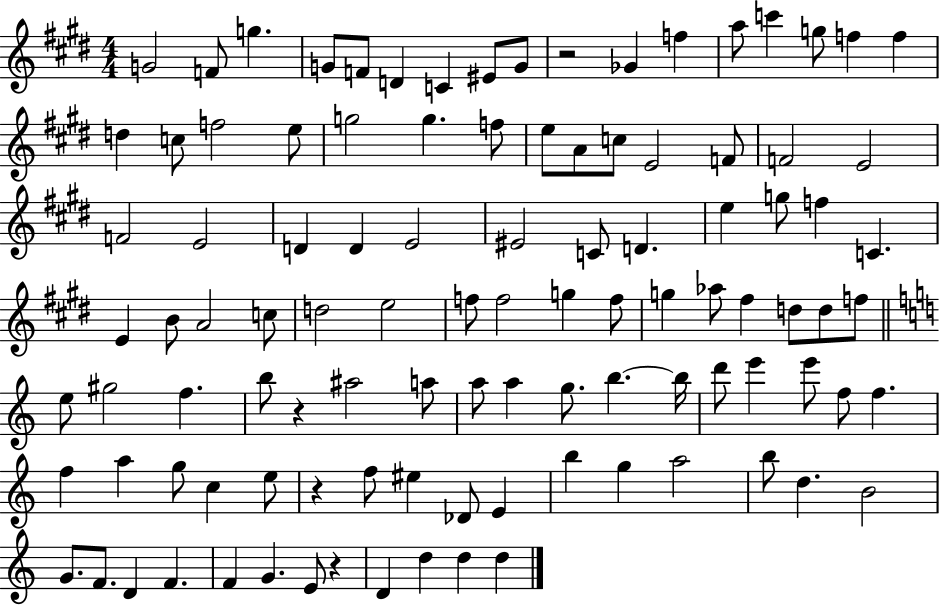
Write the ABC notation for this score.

X:1
T:
M:4/4
L:1/8
K:E
=G4 =F =g3 | =G =F =D2 =C2 ^E =G | z4 _G2 =f2 | a =c'2 =g =f2 =f2 |
=d2 =c =f4 e | =g4 =g3 =f | e A =c E4 =F | =F4 E4 |
=F4 E4 | =D2 =D2 E4 | ^E4 =C =D3 | e2 =g =f2 =C3 |
E2 B A4 =c | =d4 e4 | =f =f4 =g2 =f | =g2 _a f2 =d =d =f ||
K:C
e ^g4 f3 | b z2 ^a4 =a | a a2 g3/2 b3- b/2 | d' e'2 e' f f3 |
f2 a2 g c2 e | z2 f ^e2 _D =E2 | b2 g2 a4 | b d3 B4 |
G3/2 F3/2 D2 F3 | F2 G3 E z2 | D2 d2 d2 d2 |]